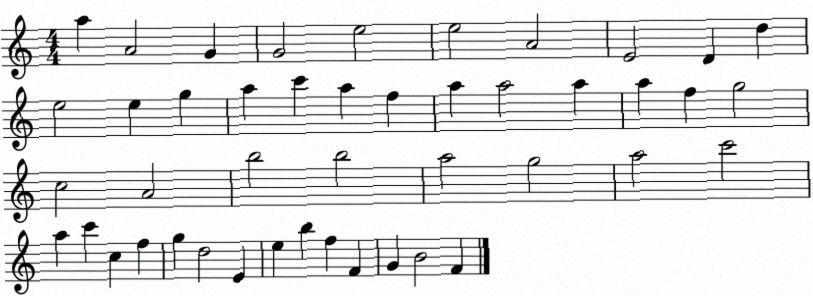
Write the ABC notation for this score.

X:1
T:
M:4/4
L:1/8
K:C
a2 A4 G2 | G4 e4 | e4 A4 | E4 D2 d2 |
e4 e2 g2 | a2 c'2 a2 f2 | a2 a4 a2 | a2 f2 g4 |
c4 A4 | b4 b4 | a4 g4 | a4 c'4 |
a2 c'2 c2 f2 | g2 d4 E2 | e2 b2 f2 F2 | G2 B4 F2 |]